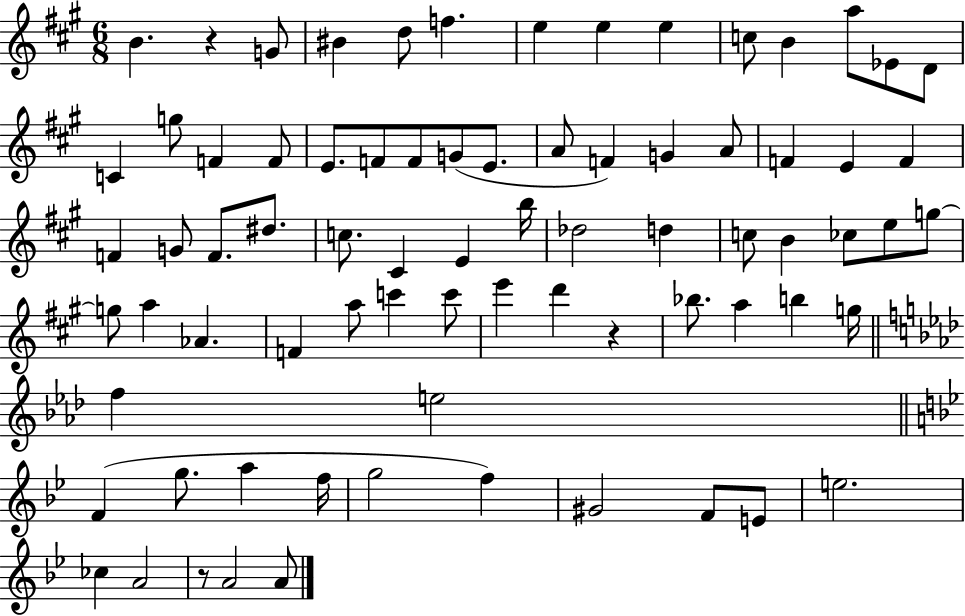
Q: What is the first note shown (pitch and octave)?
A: B4